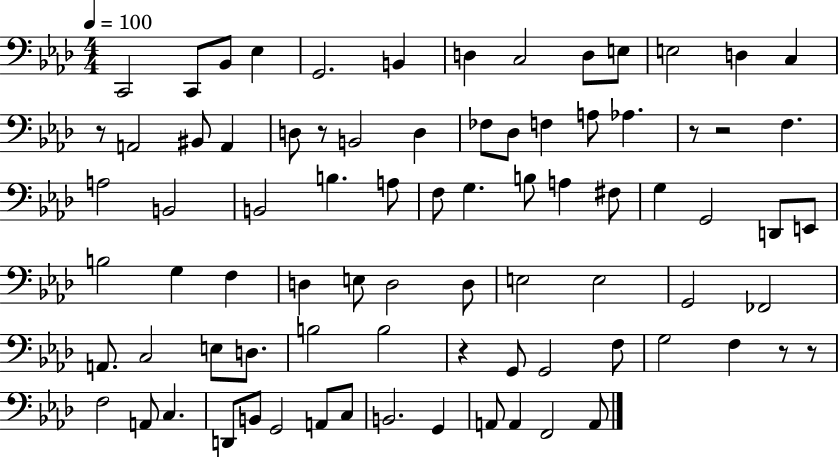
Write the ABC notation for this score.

X:1
T:
M:4/4
L:1/8
Q:1/4=100
K:Ab clef=bass
C,,4 C,, B,, E,2 | G,,6 =B,,2 | =D,2 C,4 =D, =E, | =E,4 =D,2 C,2 |
z =A,,4 ^B,, =A,,2 | =D, z =B,,4 =D,2 | _F, D, =F,2 =A, _A,3 | z z4 F,3 |
=A,4 =B,,4 | =B,,4 =B,3 =A, | F, G,3 =B, =A,2 ^F, | G,2 G,,4 =D,, =E,, |
=B,4 G,2 F,2 | =D,2 =E, =D,4 =D, | =E,4 =E,4 | G,,4 _F,,4 |
=A,,3/2 C,4 =E, =D,3/2 | =B,4 =B,4 | z2 G,, G,,4 F, | G,4 F,2 z z |
F,4 =A,, C,3 | =D,, =B,, G,,4 =A,, C, | =B,,6 G,,2 | =A,, =A,,2 F,,4 =A,, |]